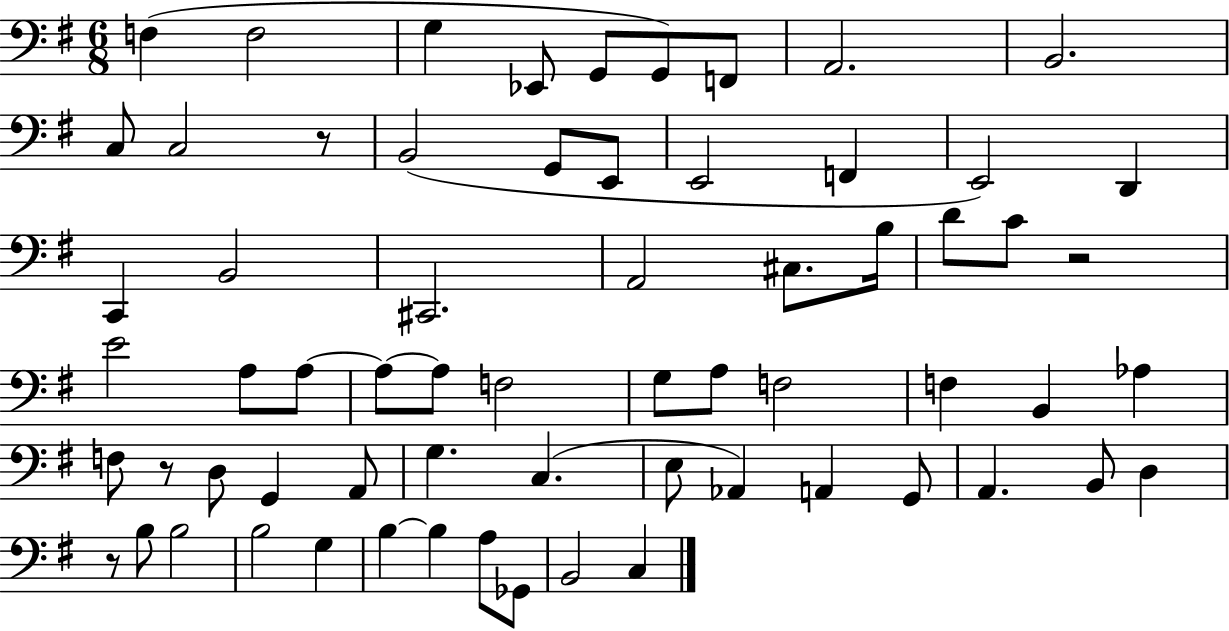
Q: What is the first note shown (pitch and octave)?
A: F3